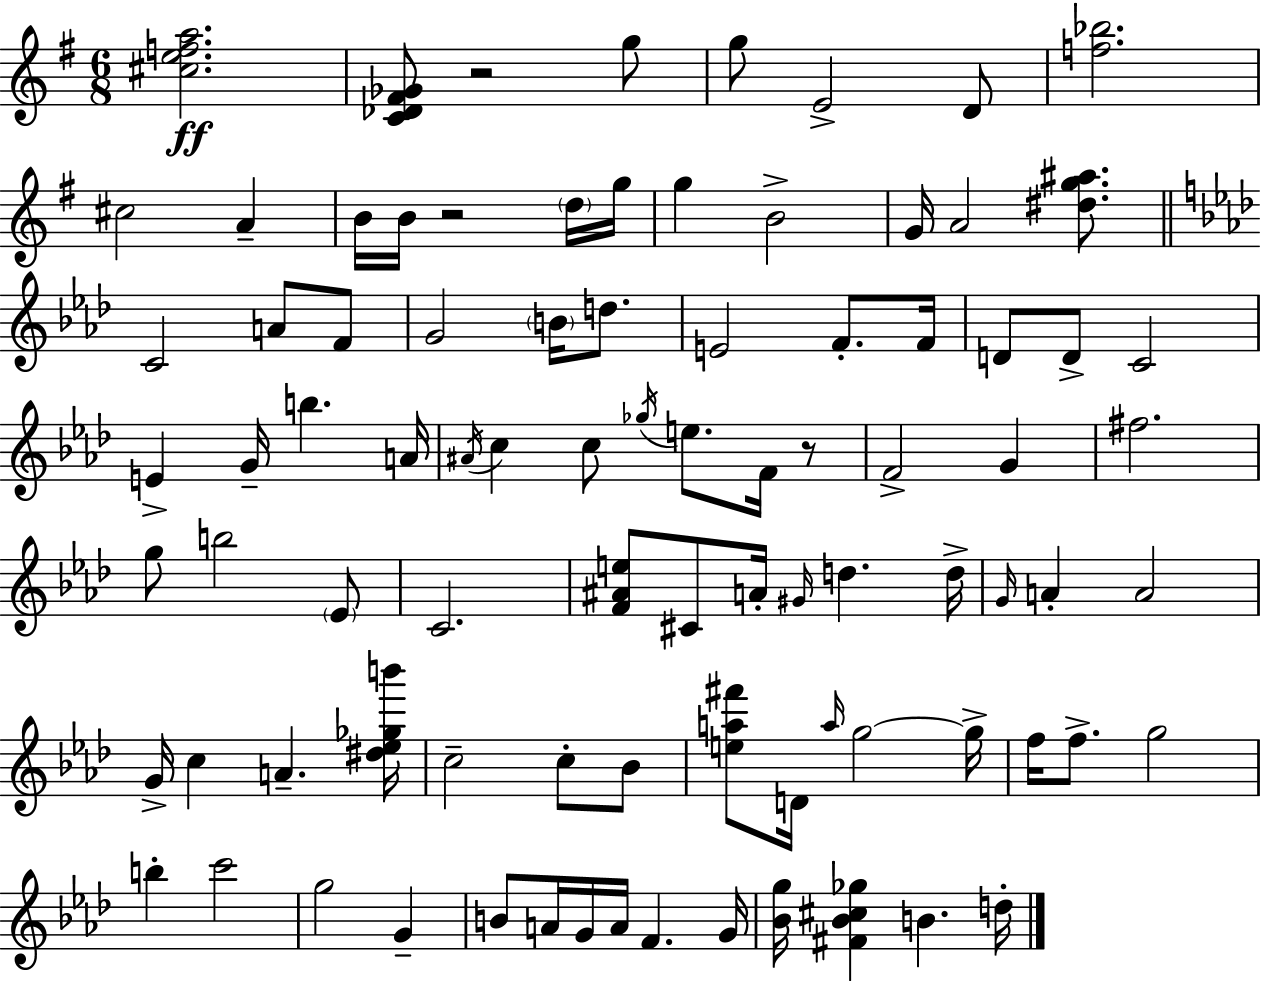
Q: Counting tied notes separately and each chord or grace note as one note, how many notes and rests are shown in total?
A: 88